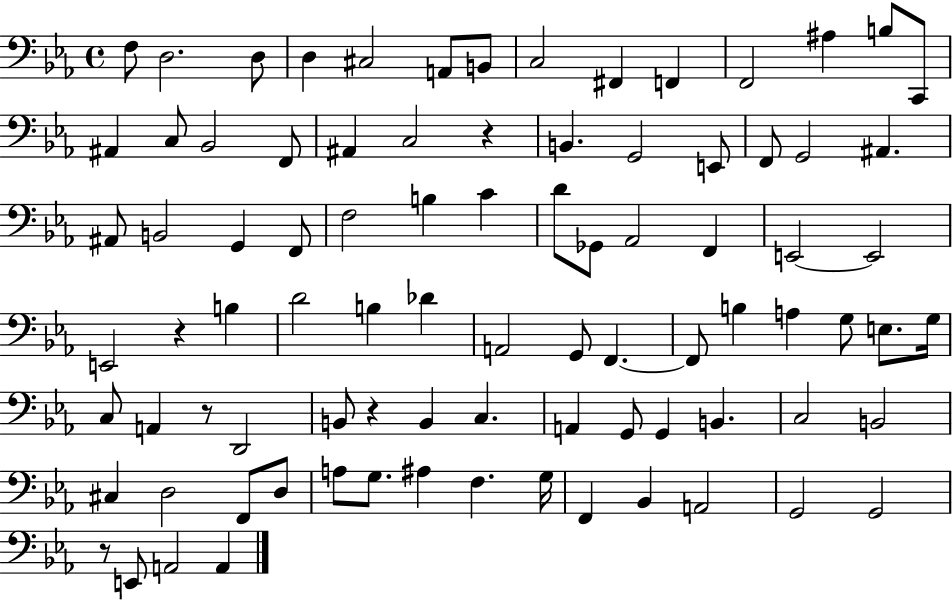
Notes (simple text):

F3/e D3/h. D3/e D3/q C#3/h A2/e B2/e C3/h F#2/q F2/q F2/h A#3/q B3/e C2/e A#2/q C3/e Bb2/h F2/e A#2/q C3/h R/q B2/q. G2/h E2/e F2/e G2/h A#2/q. A#2/e B2/h G2/q F2/e F3/h B3/q C4/q D4/e Gb2/e Ab2/h F2/q E2/h E2/h E2/h R/q B3/q D4/h B3/q Db4/q A2/h G2/e F2/q. F2/e B3/q A3/q G3/e E3/e. G3/s C3/e A2/q R/e D2/h B2/e R/q B2/q C3/q. A2/q G2/e G2/q B2/q. C3/h B2/h C#3/q D3/h F2/e D3/e A3/e G3/e. A#3/q F3/q. G3/s F2/q Bb2/q A2/h G2/h G2/h R/e E2/e A2/h A2/q